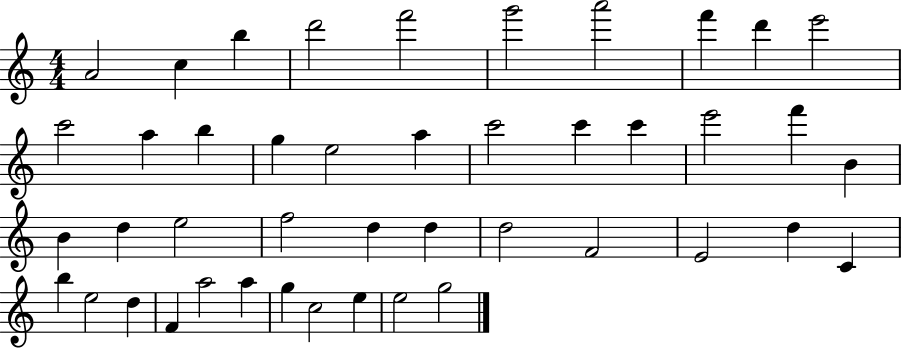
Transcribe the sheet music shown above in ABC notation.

X:1
T:
M:4/4
L:1/8
K:C
A4 c2 b2 | d'4 f'4 | g'4 a'4 | f'2 d'2 e'4 |
c'4 a2 b2 | g2 e4 a2 | c'4 c'2 c'2 | e'4 f'2 B2 |
B2 d2 e4 | f4 d2 d2 | d4 F4 | E4 d2 C2 |
b2 e4 d2 | F2 a4 a2 | g2 c4 e2 | e4 g4 |]